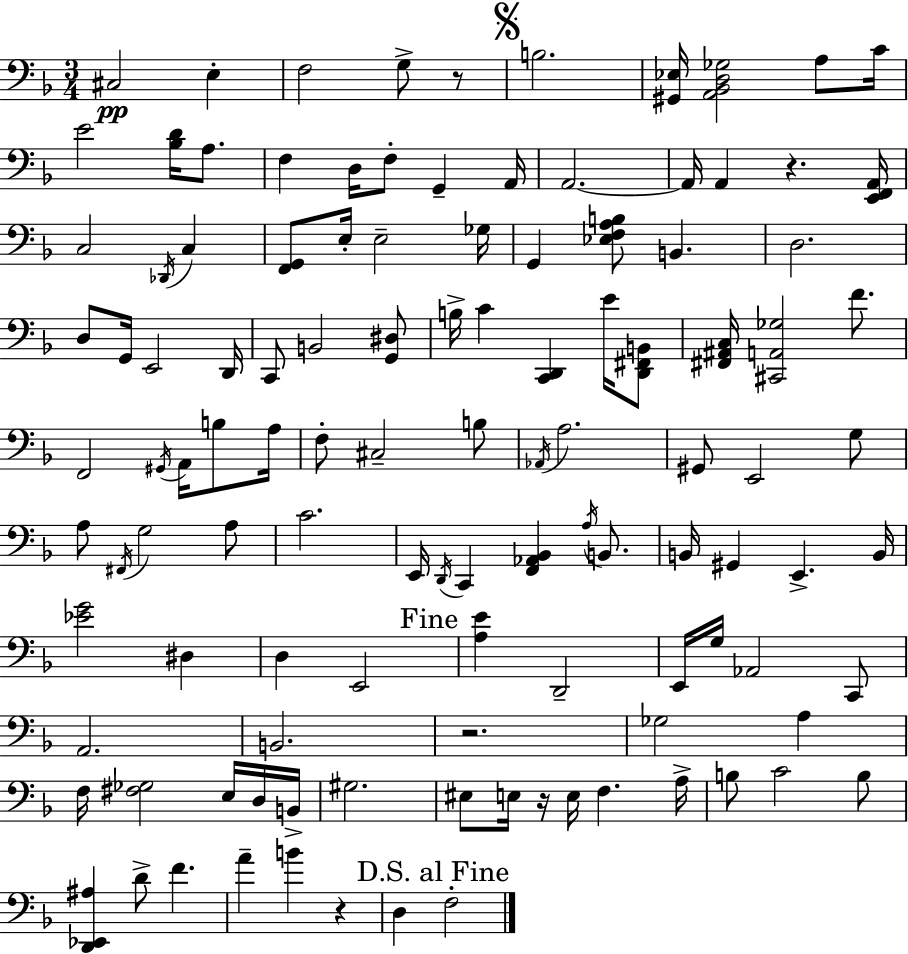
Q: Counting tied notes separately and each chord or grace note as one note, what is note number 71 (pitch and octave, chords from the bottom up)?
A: B2